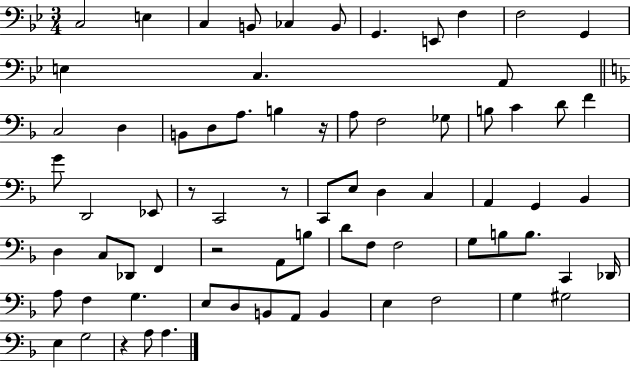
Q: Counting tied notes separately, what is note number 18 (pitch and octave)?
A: D3